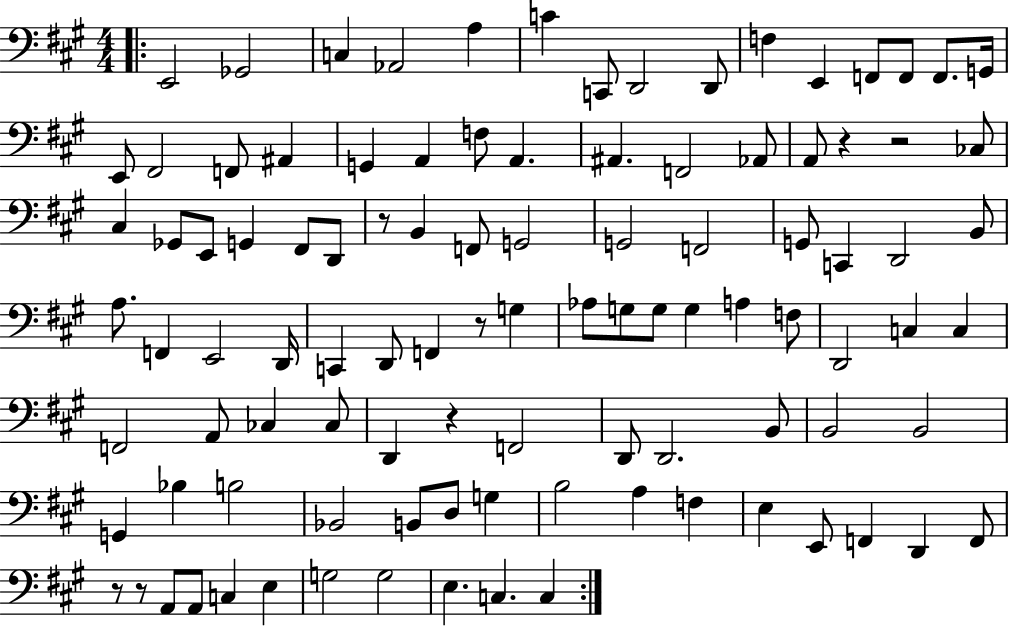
{
  \clef bass
  \numericTimeSignature
  \time 4/4
  \key a \major
  \repeat volta 2 { \bar ".|:" e,2 ges,2 | c4 aes,2 a4 | c'4 c,8 d,2 d,8 | f4 e,4 f,8 f,8 f,8. g,16 | \break e,8 fis,2 f,8 ais,4 | g,4 a,4 f8 a,4. | ais,4. f,2 aes,8 | a,8 r4 r2 ces8 | \break cis4 ges,8 e,8 g,4 fis,8 d,8 | r8 b,4 f,8 g,2 | g,2 f,2 | g,8 c,4 d,2 b,8 | \break a8. f,4 e,2 d,16 | c,4 d,8 f,4 r8 g4 | aes8 g8 g8 g4 a4 f8 | d,2 c4 c4 | \break f,2 a,8 ces4 ces8 | d,4 r4 f,2 | d,8 d,2. b,8 | b,2 b,2 | \break g,4 bes4 b2 | bes,2 b,8 d8 g4 | b2 a4 f4 | e4 e,8 f,4 d,4 f,8 | \break r8 r8 a,8 a,8 c4 e4 | g2 g2 | e4. c4. c4 | }
}